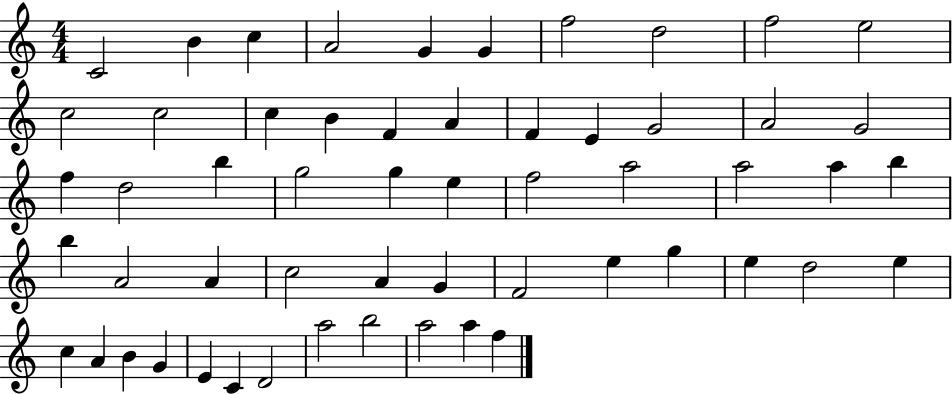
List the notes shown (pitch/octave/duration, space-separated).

C4/h B4/q C5/q A4/h G4/q G4/q F5/h D5/h F5/h E5/h C5/h C5/h C5/q B4/q F4/q A4/q F4/q E4/q G4/h A4/h G4/h F5/q D5/h B5/q G5/h G5/q E5/q F5/h A5/h A5/h A5/q B5/q B5/q A4/h A4/q C5/h A4/q G4/q F4/h E5/q G5/q E5/q D5/h E5/q C5/q A4/q B4/q G4/q E4/q C4/q D4/h A5/h B5/h A5/h A5/q F5/q